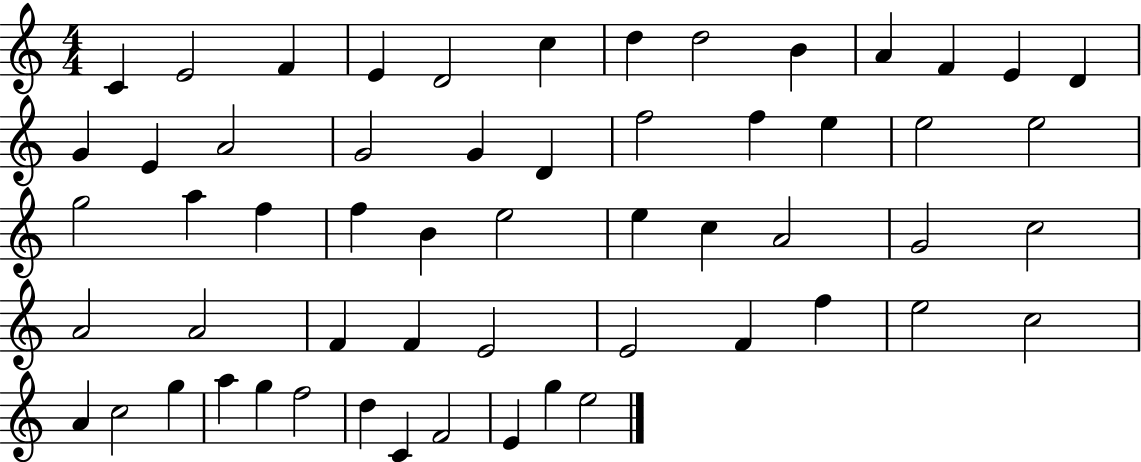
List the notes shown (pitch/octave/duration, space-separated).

C4/q E4/h F4/q E4/q D4/h C5/q D5/q D5/h B4/q A4/q F4/q E4/q D4/q G4/q E4/q A4/h G4/h G4/q D4/q F5/h F5/q E5/q E5/h E5/h G5/h A5/q F5/q F5/q B4/q E5/h E5/q C5/q A4/h G4/h C5/h A4/h A4/h F4/q F4/q E4/h E4/h F4/q F5/q E5/h C5/h A4/q C5/h G5/q A5/q G5/q F5/h D5/q C4/q F4/h E4/q G5/q E5/h